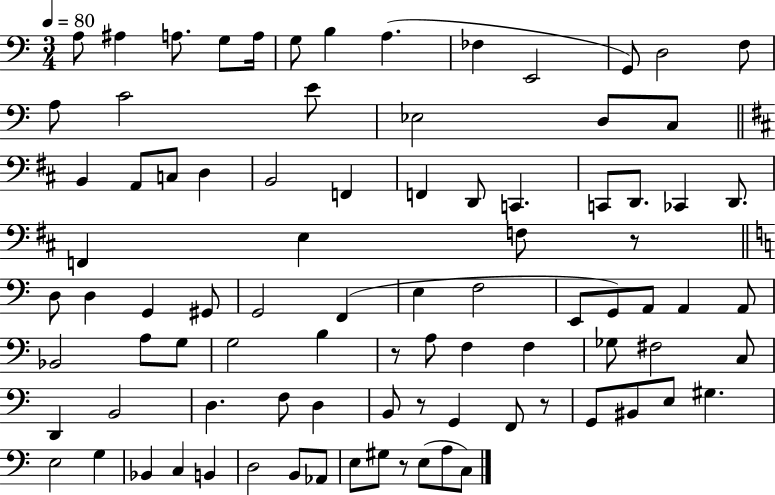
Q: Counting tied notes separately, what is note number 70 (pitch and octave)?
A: E3